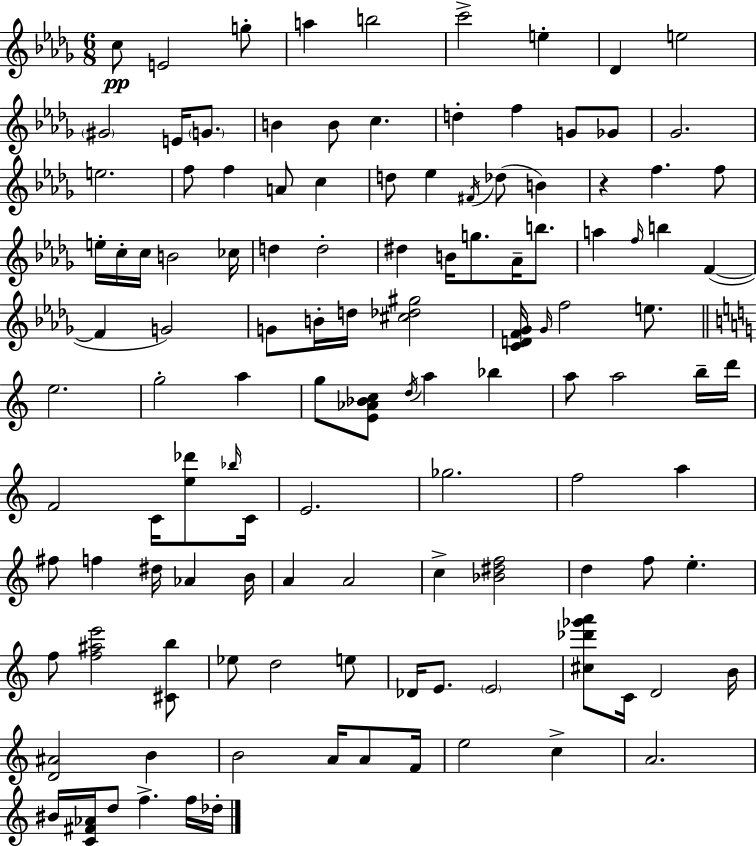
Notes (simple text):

C5/e E4/h G5/e A5/q B5/h C6/h E5/q Db4/q E5/h G#4/h E4/s G4/e. B4/q B4/e C5/q. D5/q F5/q G4/e Gb4/e Gb4/h. E5/h. F5/e F5/q A4/e C5/q D5/e Eb5/q {F#4/s} Db5/e B4/q R/q F5/q. F5/e E5/s C5/s C5/s B4/h Cb5/s D5/q D5/h D#5/q B4/s G5/e. Ab4/s B5/e. A5/q {F5/s} B5/q F4/q F4/q G4/h G4/e B4/s D5/s [C#5,Db5,G#5]/h [C4,D4,F4,Gb4]/s {Gb4/s} F5/h E5/e. E5/h. G5/h A5/q G5/e [E4,Ab4,Bb4,C5]/e {D5/s} A5/q Bb5/q A5/e A5/h B5/s D6/s F4/h C4/s [E5,Db6]/e {Bb5/s} C4/s E4/h. Gb5/h. F5/h A5/q F#5/e F5/q D#5/s Ab4/q B4/s A4/q A4/h C5/q [Bb4,D#5,F5]/h D5/q F5/e E5/q. F5/e [F5,A#5,E6]/h [C#4,B5]/e Eb5/e D5/h E5/e Db4/s E4/e. E4/h [C#5,Db6,Gb6,A6]/e C4/s D4/h B4/s [D4,A#4]/h B4/q B4/h A4/s A4/e F4/s E5/h C5/q A4/h. B#4/s [C4,F#4,Ab4]/s D5/e F5/q. F5/s Db5/s